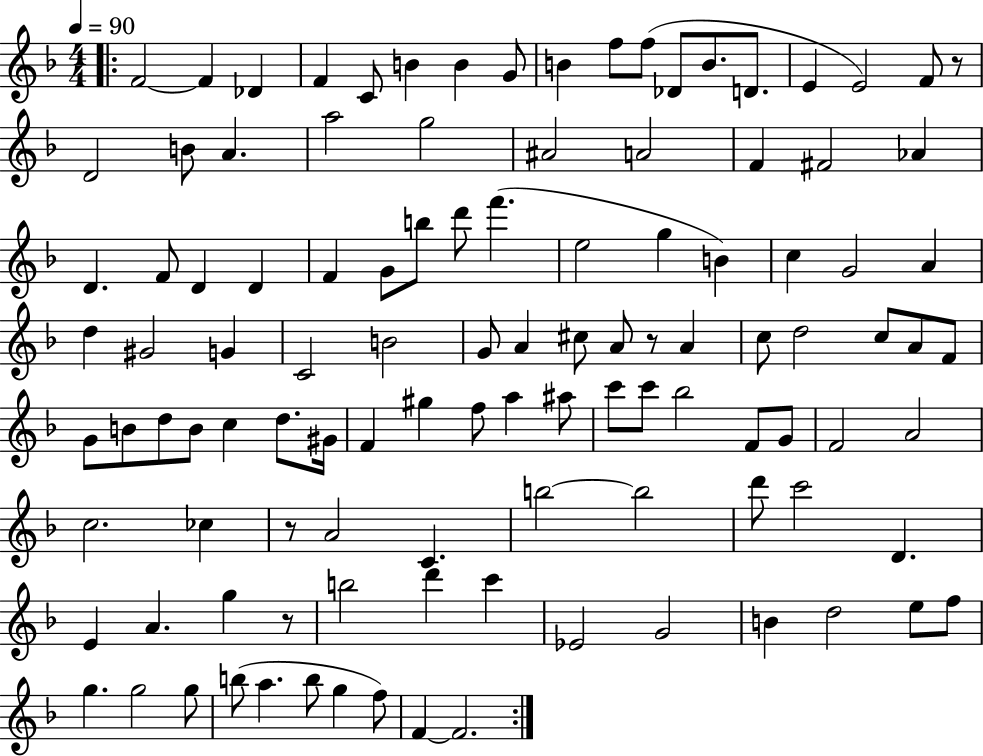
F4/h F4/q Db4/q F4/q C4/e B4/q B4/q G4/e B4/q F5/e F5/e Db4/e B4/e. D4/e. E4/q E4/h F4/e R/e D4/h B4/e A4/q. A5/h G5/h A#4/h A4/h F4/q F#4/h Ab4/q D4/q. F4/e D4/q D4/q F4/q G4/e B5/e D6/e F6/q. E5/h G5/q B4/q C5/q G4/h A4/q D5/q G#4/h G4/q C4/h B4/h G4/e A4/q C#5/e A4/e R/e A4/q C5/e D5/h C5/e A4/e F4/e G4/e B4/e D5/e B4/e C5/q D5/e. G#4/s F4/q G#5/q F5/e A5/q A#5/e C6/e C6/e Bb5/h F4/e G4/e F4/h A4/h C5/h. Cb5/q R/e A4/h C4/q. B5/h B5/h D6/e C6/h D4/q. E4/q A4/q. G5/q R/e B5/h D6/q C6/q Eb4/h G4/h B4/q D5/h E5/e F5/e G5/q. G5/h G5/e B5/e A5/q. B5/e G5/q F5/e F4/q F4/h.